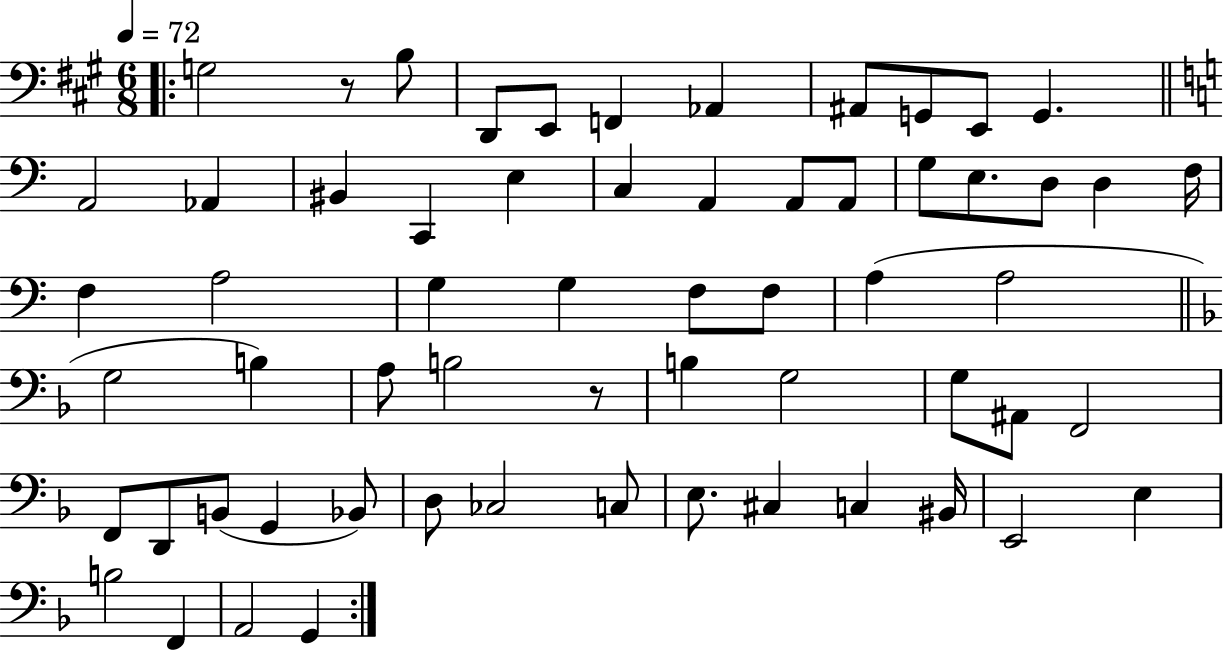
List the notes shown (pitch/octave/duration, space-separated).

G3/h R/e B3/e D2/e E2/e F2/q Ab2/q A#2/e G2/e E2/e G2/q. A2/h Ab2/q B#2/q C2/q E3/q C3/q A2/q A2/e A2/e G3/e E3/e. D3/e D3/q F3/s F3/q A3/h G3/q G3/q F3/e F3/e A3/q A3/h G3/h B3/q A3/e B3/h R/e B3/q G3/h G3/e A#2/e F2/h F2/e D2/e B2/e G2/q Bb2/e D3/e Cb3/h C3/e E3/e. C#3/q C3/q B#2/s E2/h E3/q B3/h F2/q A2/h G2/q